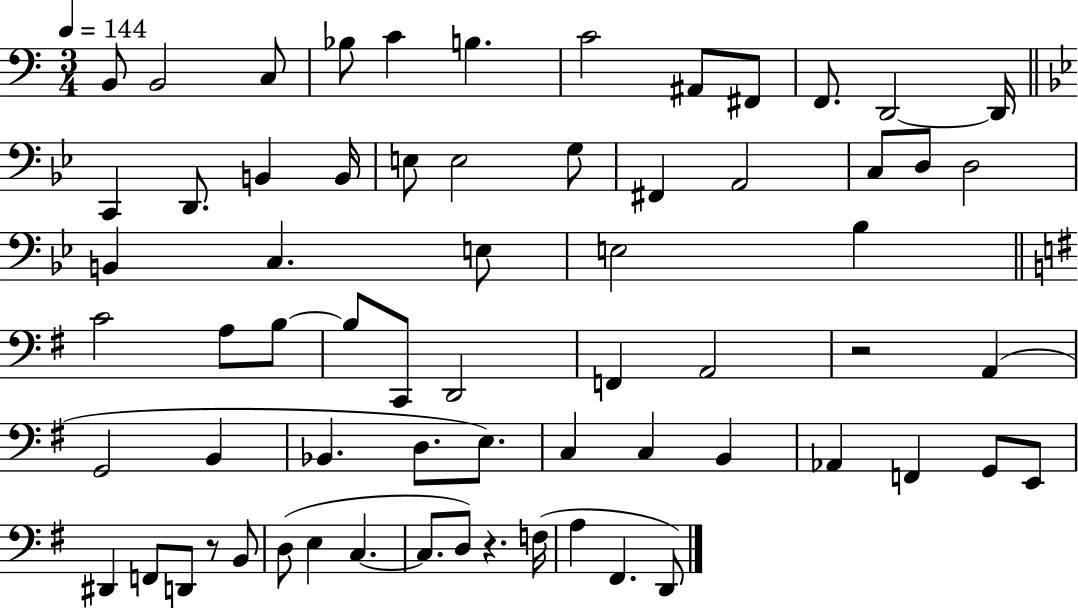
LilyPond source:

{
  \clef bass
  \numericTimeSignature
  \time 3/4
  \key c \major
  \tempo 4 = 144
  b,8 b,2 c8 | bes8 c'4 b4. | c'2 ais,8 fis,8 | f,8. d,2~ d,16 | \break \bar "||" \break \key bes \major c,4 d,8. b,4 b,16 | e8 e2 g8 | fis,4 a,2 | c8 d8 d2 | \break b,4 c4. e8 | e2 bes4 | \bar "||" \break \key e \minor c'2 a8 b8~ | b8 c,8 d,2 | f,4 a,2 | r2 a,4( | \break g,2 b,4 | bes,4. d8. e8.) | c4 c4 b,4 | aes,4 f,4 g,8 e,8 | \break dis,4 f,8 d,8 r8 b,8 | d8( e4 c4.~ | c8. d8) r4. f16( | a4 fis,4. d,8) | \break \bar "|."
}